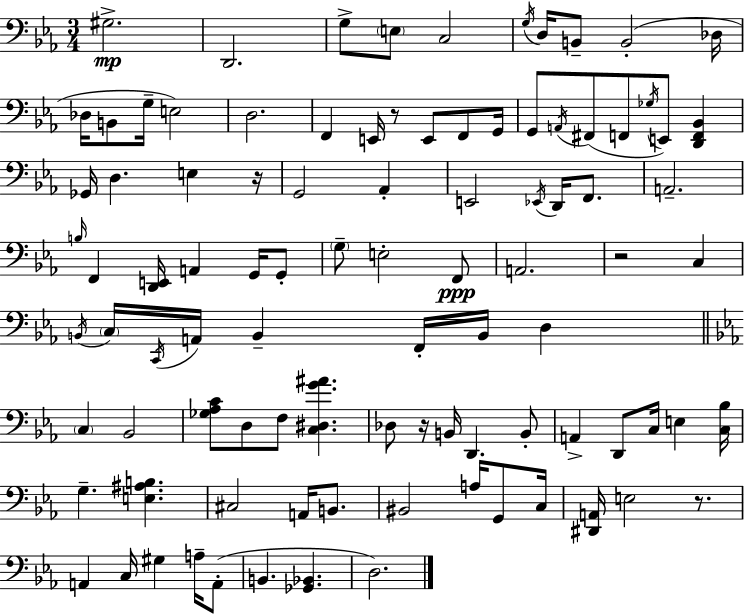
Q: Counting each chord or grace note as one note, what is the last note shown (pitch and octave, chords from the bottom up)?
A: D3